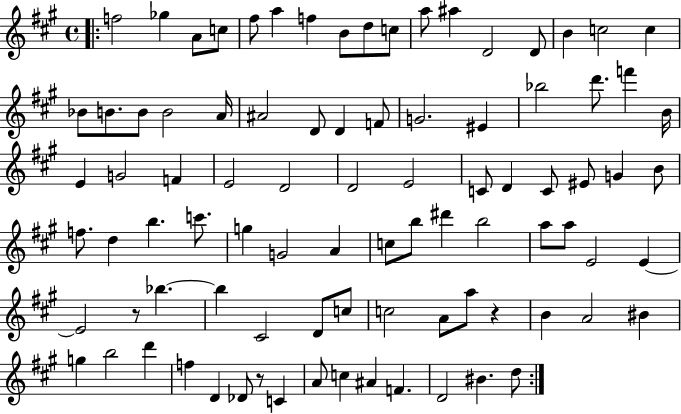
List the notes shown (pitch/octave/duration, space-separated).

F5/h Gb5/q A4/e C5/e F#5/e A5/q F5/q B4/e D5/e C5/e A5/e A#5/q D4/h D4/e B4/q C5/h C5/q Bb4/e B4/e. B4/e B4/h A4/s A#4/h D4/e D4/q F4/e G4/h. E#4/q Bb5/h D6/e. F6/q B4/s E4/q G4/h F4/q E4/h D4/h D4/h E4/h C4/e D4/q C4/e E#4/e G4/q B4/e F5/e. D5/q B5/q. C6/e. G5/q G4/h A4/q C5/e B5/e D#6/q B5/h A5/e A5/e E4/h E4/q E4/h R/e Bb5/q. Bb5/q C#4/h D4/e C5/e C5/h A4/e A5/e R/q B4/q A4/h B#4/q G5/q B5/h D6/q F5/q D4/q Db4/e R/e C4/q A4/e C5/q A#4/q F4/q. D4/h B#4/q. D5/e